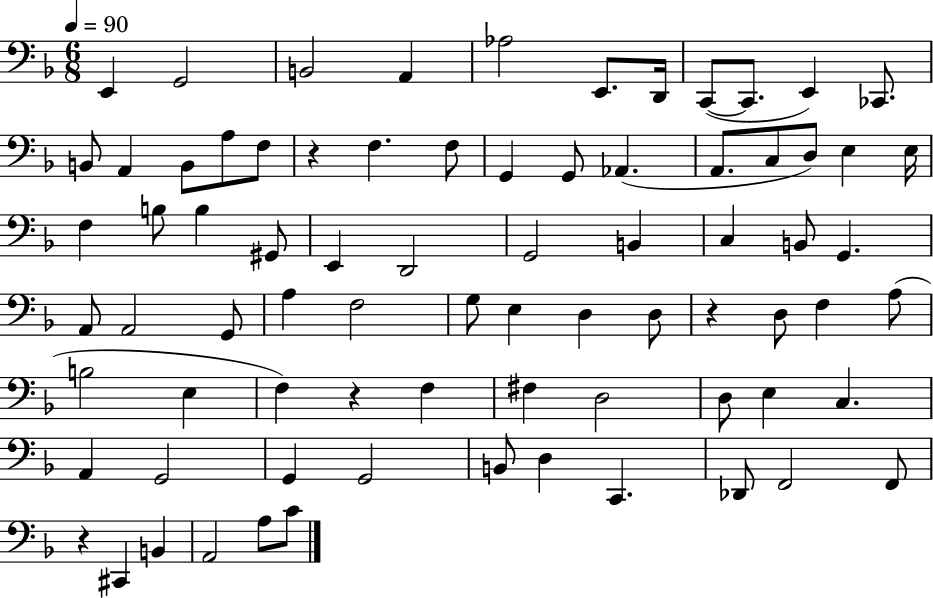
{
  \clef bass
  \numericTimeSignature
  \time 6/8
  \key f \major
  \tempo 4 = 90
  e,4 g,2 | b,2 a,4 | aes2 e,8. d,16 | c,8~( c,8. e,4) ces,8. | \break b,8 a,4 b,8 a8 f8 | r4 f4. f8 | g,4 g,8 aes,4.( | a,8. c8 d8) e4 e16 | \break f4 b8 b4 gis,8 | e,4 d,2 | g,2 b,4 | c4 b,8 g,4. | \break a,8 a,2 g,8 | a4 f2 | g8 e4 d4 d8 | r4 d8 f4 a8( | \break b2 e4 | f4) r4 f4 | fis4 d2 | d8 e4 c4. | \break a,4 g,2 | g,4 g,2 | b,8 d4 c,4. | des,8 f,2 f,8 | \break r4 cis,4 b,4 | a,2 a8 c'8 | \bar "|."
}